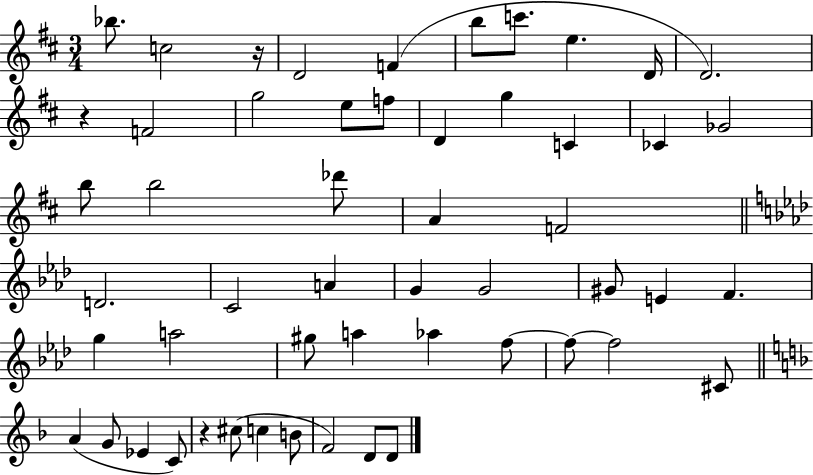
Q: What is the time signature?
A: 3/4